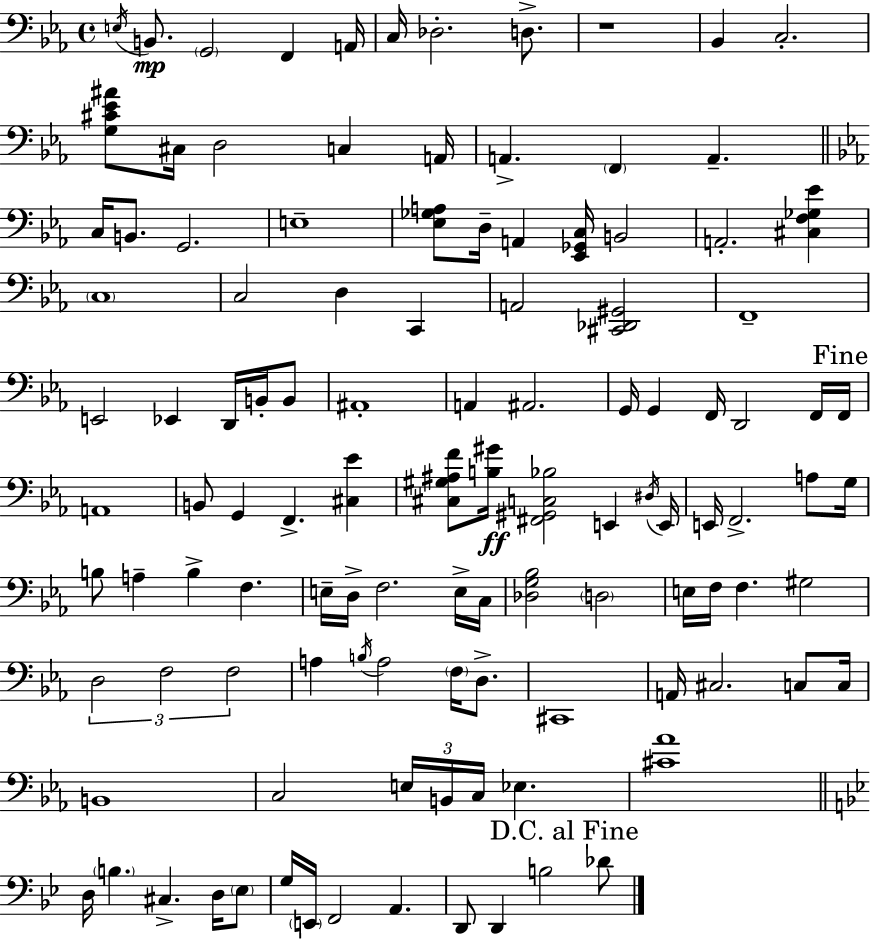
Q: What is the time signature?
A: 4/4